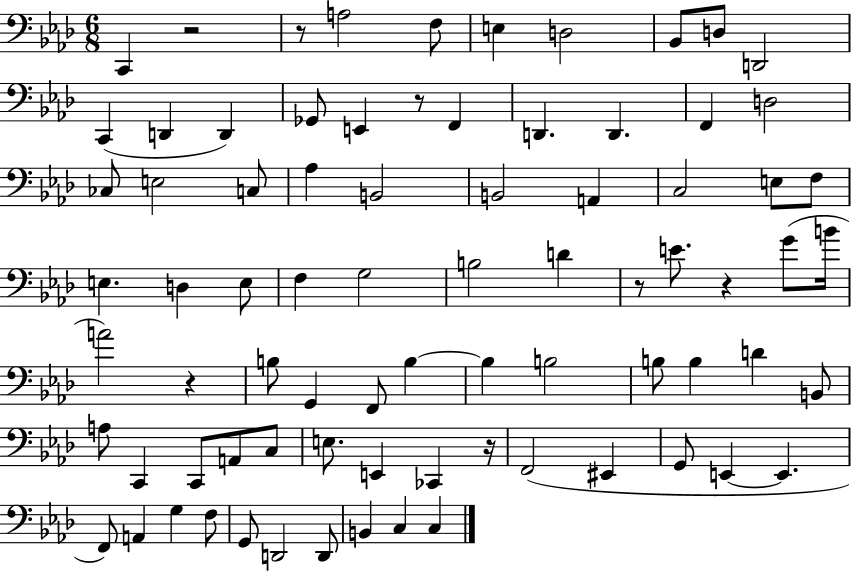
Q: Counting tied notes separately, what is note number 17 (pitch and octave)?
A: F2